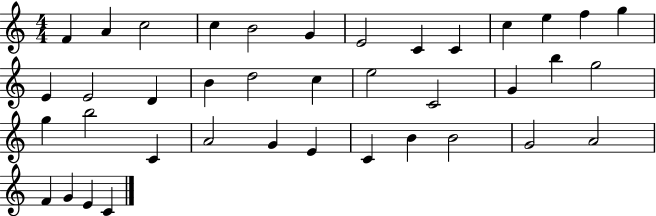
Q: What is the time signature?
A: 4/4